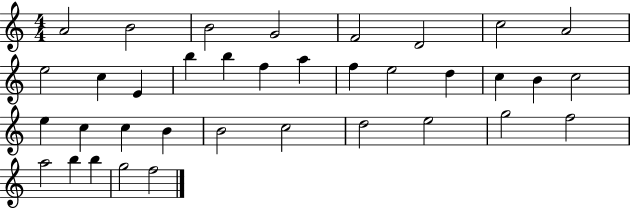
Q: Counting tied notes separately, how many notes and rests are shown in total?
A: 36